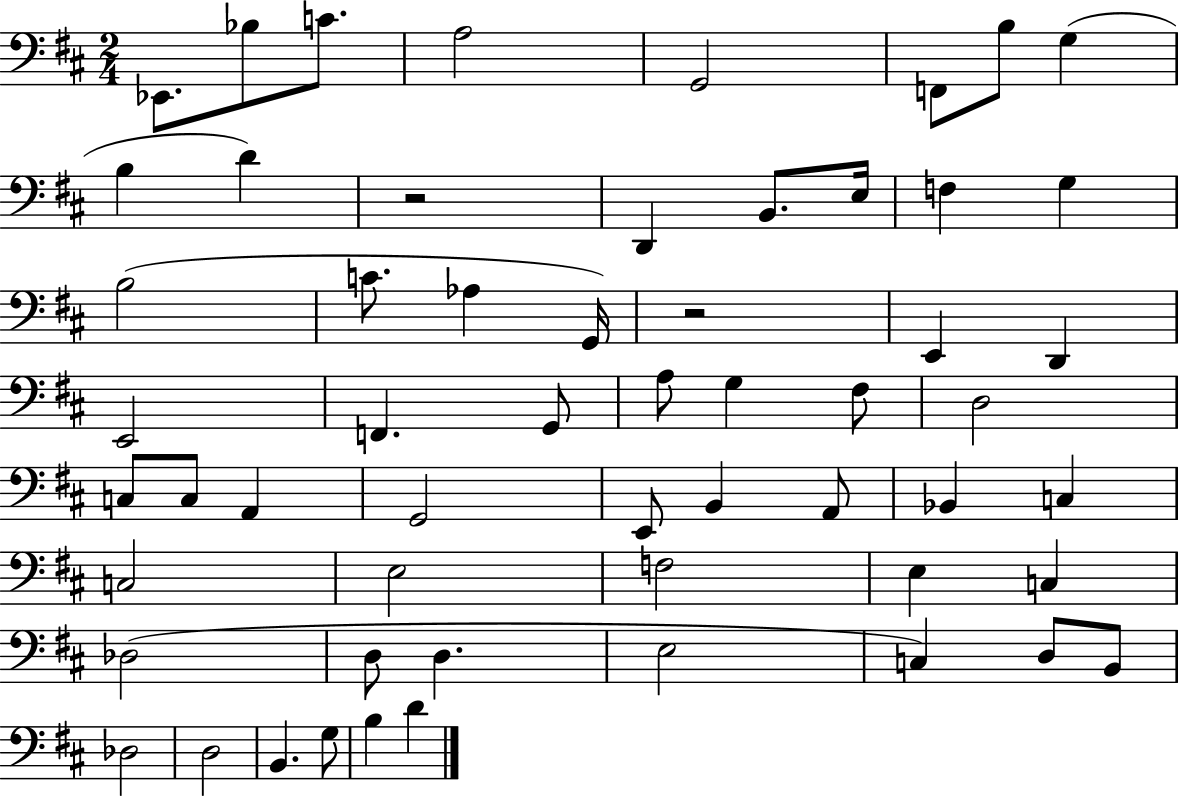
Eb2/e. Bb3/e C4/e. A3/h G2/h F2/e B3/e G3/q B3/q D4/q R/h D2/q B2/e. E3/s F3/q G3/q B3/h C4/e. Ab3/q G2/s R/h E2/q D2/q E2/h F2/q. G2/e A3/e G3/q F#3/e D3/h C3/e C3/e A2/q G2/h E2/e B2/q A2/e Bb2/q C3/q C3/h E3/h F3/h E3/q C3/q Db3/h D3/e D3/q. E3/h C3/q D3/e B2/e Db3/h D3/h B2/q. G3/e B3/q D4/q